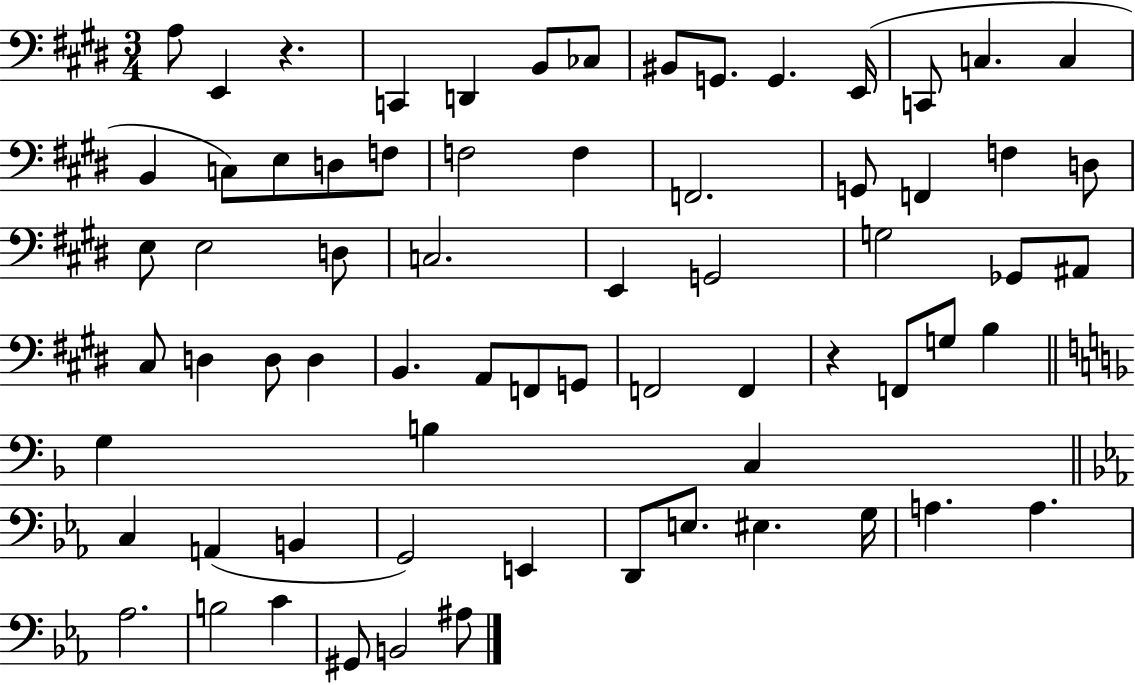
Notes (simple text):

A3/e E2/q R/q. C2/q D2/q B2/e Cb3/e B#2/e G2/e. G2/q. E2/s C2/e C3/q. C3/q B2/q C3/e E3/e D3/e F3/e F3/h F3/q F2/h. G2/e F2/q F3/q D3/e E3/e E3/h D3/e C3/h. E2/q G2/h G3/h Gb2/e A#2/e C#3/e D3/q D3/e D3/q B2/q. A2/e F2/e G2/e F2/h F2/q R/q F2/e G3/e B3/q G3/q B3/q C3/q C3/q A2/q B2/q G2/h E2/q D2/e E3/e. E#3/q. G3/s A3/q. A3/q. Ab3/h. B3/h C4/q G#2/e B2/h A#3/e